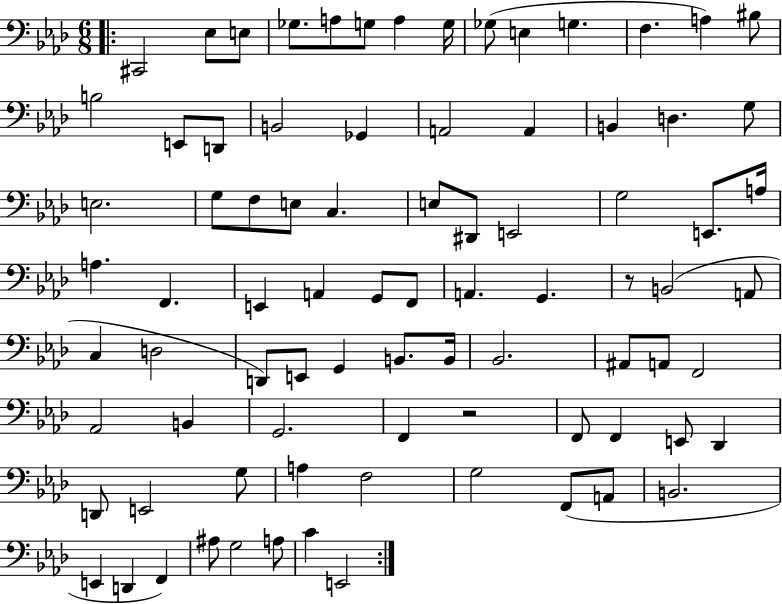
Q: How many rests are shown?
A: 2